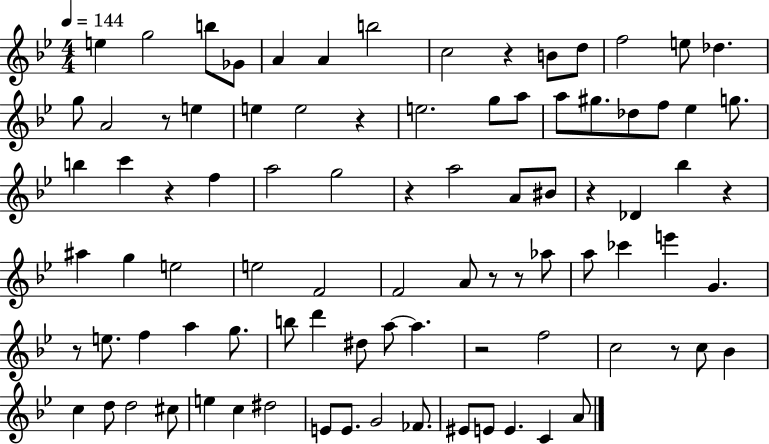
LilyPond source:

{
  \clef treble
  \numericTimeSignature
  \time 4/4
  \key bes \major
  \tempo 4 = 144
  e''4 g''2 b''8 ges'8 | a'4 a'4 b''2 | c''2 r4 b'8 d''8 | f''2 e''8 des''4. | \break g''8 a'2 r8 e''4 | e''4 e''2 r4 | e''2. g''8 a''8 | a''8 gis''8. des''8 f''8 ees''4 g''8. | \break b''4 c'''4 r4 f''4 | a''2 g''2 | r4 a''2 a'8 bis'8 | r4 des'4 bes''4 r4 | \break ais''4 g''4 e''2 | e''2 f'2 | f'2 a'8 r8 r8 aes''8 | a''8 ces'''4 e'''4 g'4. | \break r8 e''8. f''4 a''4 g''8. | b''8 d'''4 dis''8 a''8~ a''4. | r2 f''2 | c''2 r8 c''8 bes'4 | \break c''4 d''8 d''2 cis''8 | e''4 c''4 dis''2 | e'8 e'8. g'2 fes'8. | eis'8 e'8 e'4. c'4 a'8 | \break \bar "|."
}